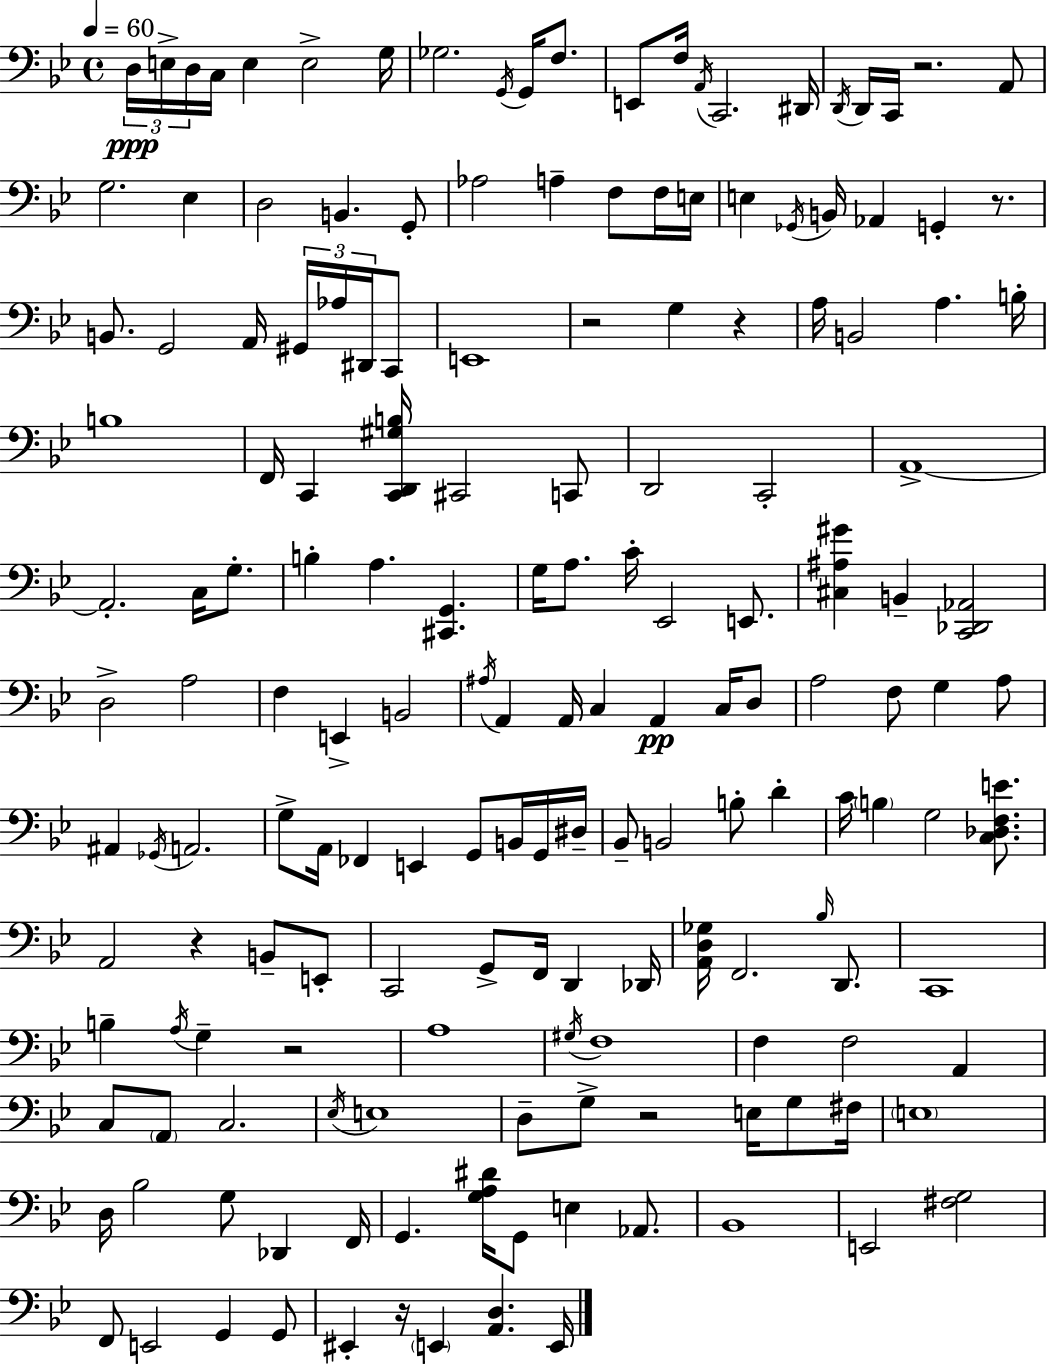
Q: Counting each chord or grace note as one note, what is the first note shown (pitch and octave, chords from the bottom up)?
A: D3